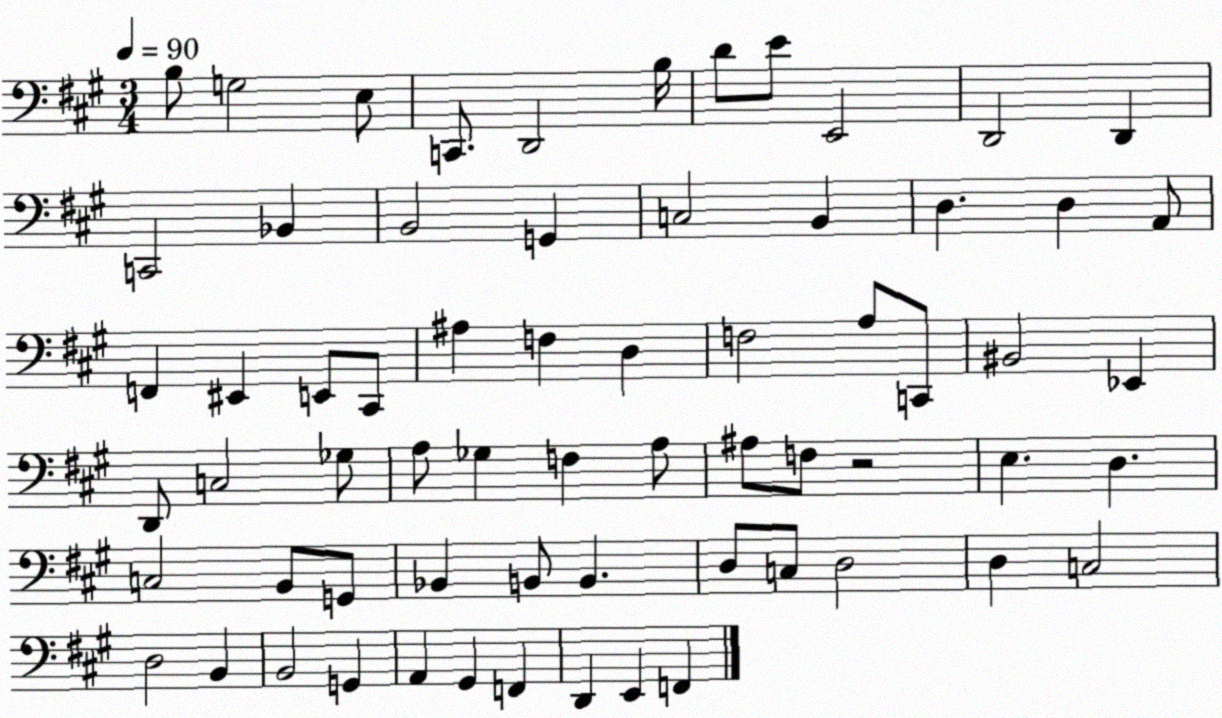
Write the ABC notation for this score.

X:1
T:
M:3/4
L:1/8
Q:1/4=90
K:A clef=bass
B, =G,4 E, | =C,,3/2 D,,4 B,/2 | D E E,,4 | D,,4 D,,2 |
=C,,4 _B,,2 | B,,4 =G,,2 | =C,4 B,,2 | D,3 D,2 A,, |
=F,,2 ^E,,2 =E,, C,, | ^A,2 =F,2 D,2 | =F,4 A, =C,, | ^B,,4 _E,,2 |
D,, =C,4 _G, | A, _G,2 =F,2 A, | ^A, =F, z4 | E,3 D,3 |
=C,4 B,, =G,, | _B,,2 =B,, =B,,3 | D, =C, D,4 | D,2 =C,4 |
D,4 B,,2 | B,,4 =G,,2 | A,,2 G,,2 =F,,2 | D,,2 E,,2 =F,,2 |]